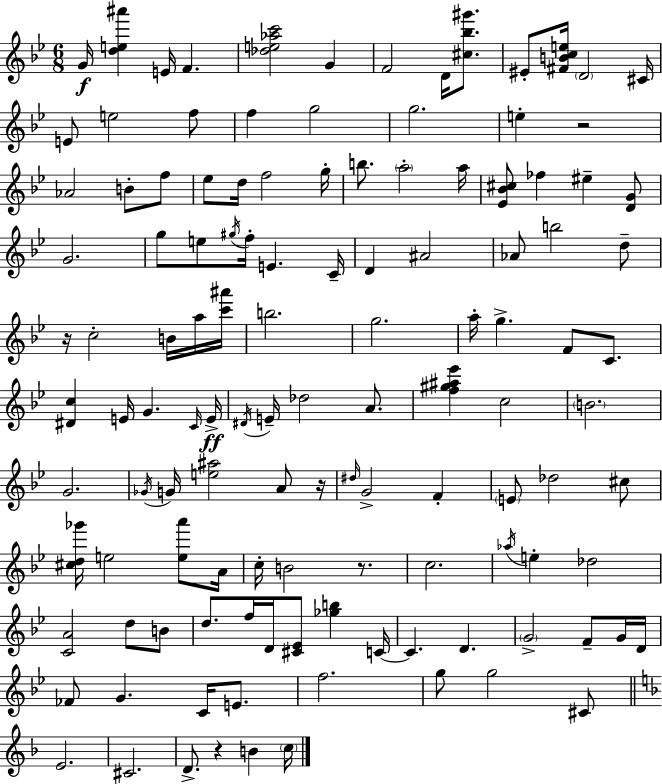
G4/s [D5,E5,A#6]/q E4/s F4/q. [Db5,E5,Ab5,C6]/h G4/q F4/h D4/s [C#5,Bb5,G#6]/e. E#4/e [F#4,B4,C5,E5]/s D4/h C#4/s E4/e E5/h F5/e F5/q G5/h G5/h. E5/q R/h Ab4/h B4/e F5/e Eb5/e D5/s F5/h G5/s B5/e. A5/h A5/s [Eb4,Bb4,C#5]/e Fb5/q E#5/q [D4,G4]/e G4/h. G5/e E5/e {G#5/s} F5/s E4/q. C4/s D4/q A#4/h Ab4/e B5/h D5/e R/s C5/h B4/s A5/s [C6,A#6]/s B5/h. G5/h. A5/s G5/q. F4/e C4/e. [D#4,C5]/q E4/s G4/q. {C4/s} E4/s {D#4/s} E4/s Db5/h A4/e. [F5,G#5,A#5,Eb6]/q C5/h B4/h. G4/h. {Gb4/s} G4/s [E5,A#5]/h A4/e R/s {D#5/s} G4/h F4/q E4/e Db5/h C#5/e [C#5,D5,Gb6]/s E5/h [E5,A6]/e A4/s C5/s B4/h R/e. C5/h. {Ab5/s} E5/q Db5/h [C4,A4]/h D5/e B4/e D5/e. F5/s D4/s [C#4,Eb4]/e [Gb5,B5]/q C4/s C4/q. D4/q. G4/h F4/e G4/s D4/s Fb4/e G4/q. C4/s E4/e. F5/h. G5/e G5/h C#4/e E4/h. C#4/h. D4/e. R/q B4/q C5/s